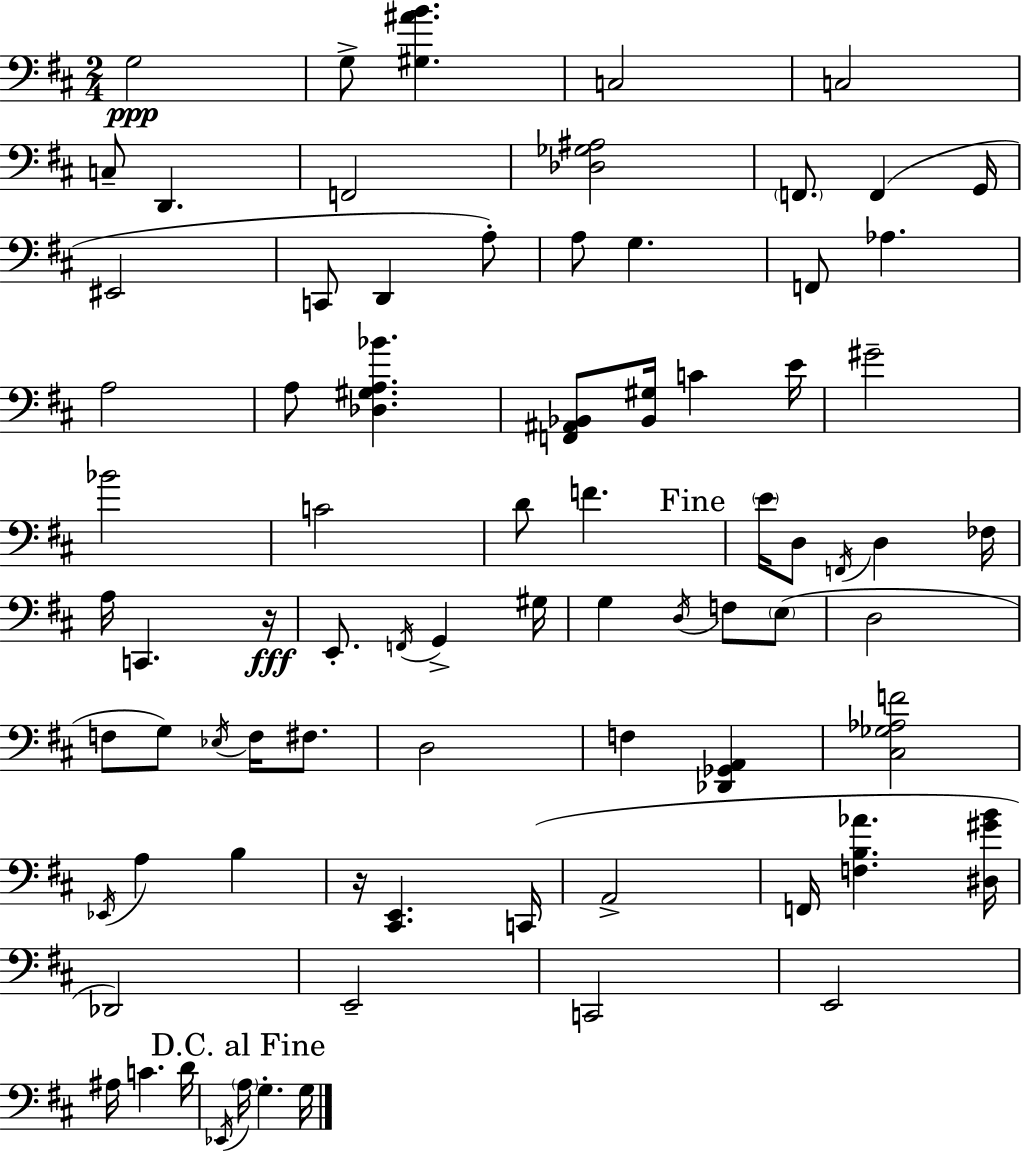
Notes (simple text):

G3/h G3/e [G#3,A#4,B4]/q. C3/h C3/h C3/e D2/q. F2/h [Db3,Gb3,A#3]/h F2/e. F2/q G2/s E#2/h C2/e D2/q A3/e A3/e G3/q. F2/e Ab3/q. A3/h A3/e [Db3,G#3,A3,Bb4]/q. [F2,A#2,Bb2]/e [Bb2,G#3]/s C4/q E4/s G#4/h Bb4/h C4/h D4/e F4/q. E4/s D3/e {F2/s} D3/q Fb3/s A3/s C2/q. R/s E2/e. {F2/s} G2/q G#3/s G3/q {D3/s} F3/e E3/e D3/h F3/e G3/e {Eb3/s} F3/s F#3/e. D3/h F3/q [Db2,Gb2,A2]/q [C#3,Gb3,Ab3,F4]/h {Eb2/s} A3/q B3/q R/s [C#2,E2]/q. C2/s A2/h F2/s [F3,B3,Ab4]/q. [D#3,G#4,B4]/s Db2/h E2/h C2/h E2/h A#3/s C4/q. D4/s {Eb2/s} A3/s G3/q. G3/s